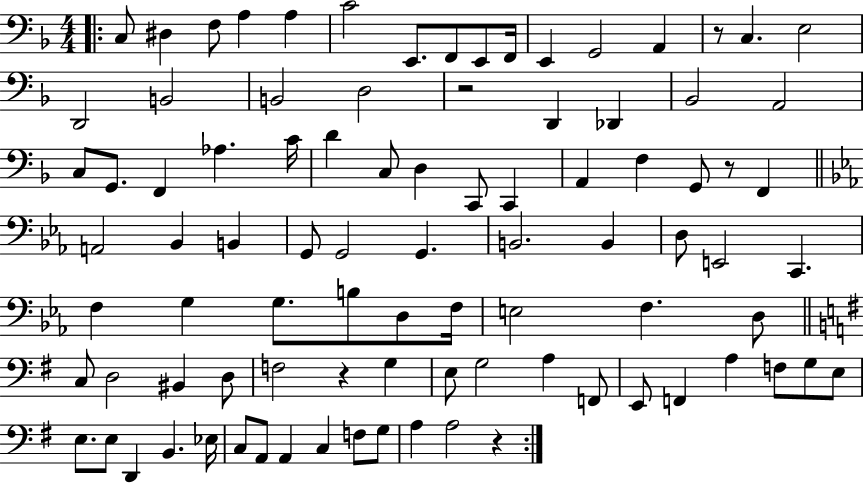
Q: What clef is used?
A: bass